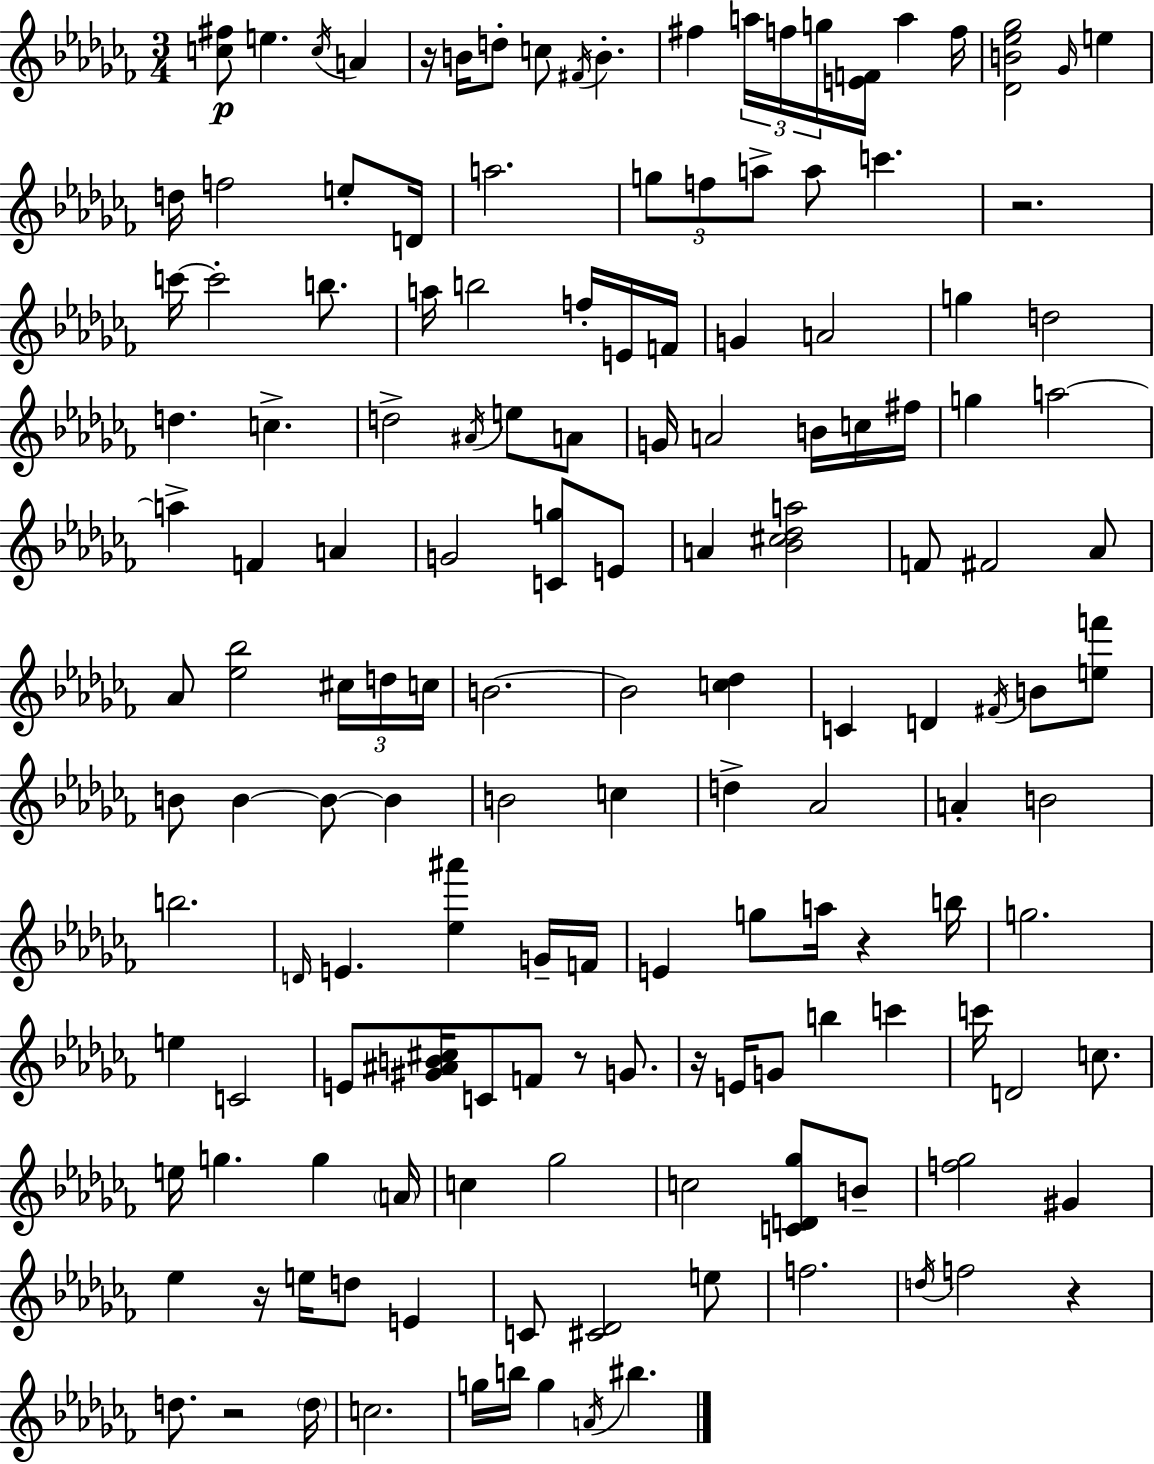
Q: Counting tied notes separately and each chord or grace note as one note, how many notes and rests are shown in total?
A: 150